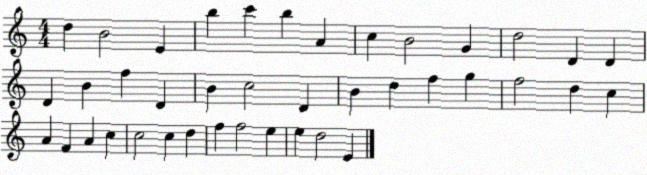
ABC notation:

X:1
T:
M:4/4
L:1/8
K:C
d2 B4 E2 | b2 c'2 b2 A2 | c2 B4 G2 | d4 D2 D2 |
D2 B2 f2 D2 | B2 c4 D2 | B2 d2 f2 g2 | f4 d2 c2 |
A2 F2 A2 c2 | c4 c2 d2 | f2 f4 e2 | e2 d4 E2 |]